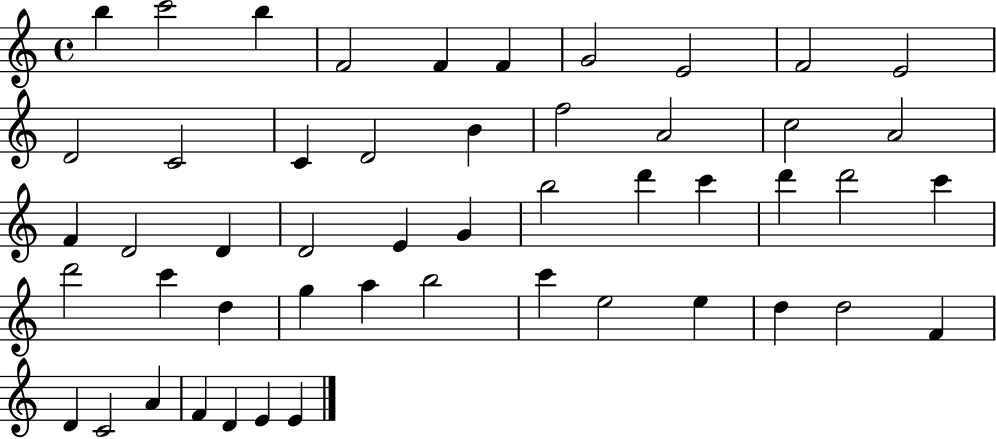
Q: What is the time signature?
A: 4/4